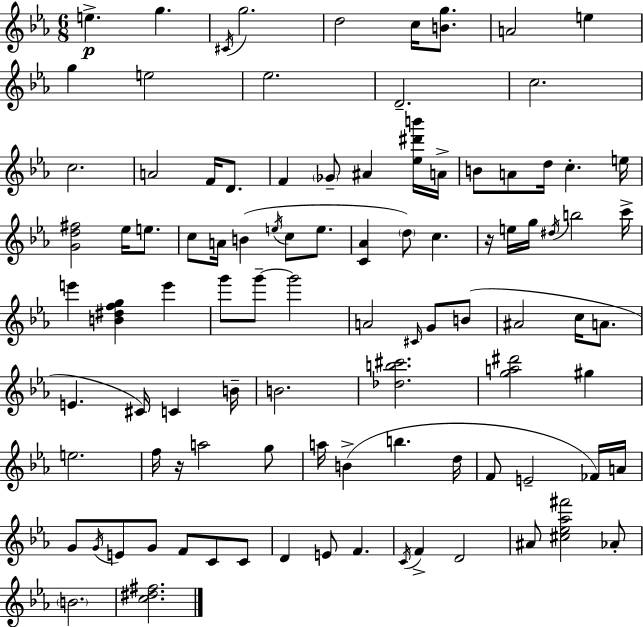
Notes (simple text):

E5/q. G5/q. {C#4/s} G5/h. D5/h C5/s [B4,G5]/e. A4/h E5/q G5/q E5/h Eb5/h. D4/h. C5/h. C5/h. A4/h F4/s D4/e. F4/q Gb4/e A#4/q [Eb5,D#6,B6]/s A4/s B4/e A4/e D5/s C5/q. E5/s [G4,D5,F#5]/h Eb5/s E5/e. C5/e A4/s B4/q {E5/s} C5/e E5/e. [C4,Ab4]/q D5/e C5/q. R/s E5/s G5/s {D#5/s} B5/h C6/s E6/q [B4,D#5,F5,G5]/q E6/q G6/e G6/e G6/h A4/h {C#4/s} G4/e B4/e A#4/h C5/s A4/e. E4/q. C#4/s C4/q B4/s B4/h. [Db5,B5,C#6]/h. [G5,A5,D#6]/h G#5/q E5/h. F5/s R/s A5/h G5/e A5/s B4/q B5/q. D5/s F4/e E4/h Fb4/s A4/s G4/e {G4/s} E4/e G4/e F4/e C4/e C4/e D4/q E4/e F4/q. {C4/s} F4/q D4/h A#4/e [C#5,Eb5,Ab5,F#6]/h Ab4/e B4/h. [C5,D#5,F#5]/h.